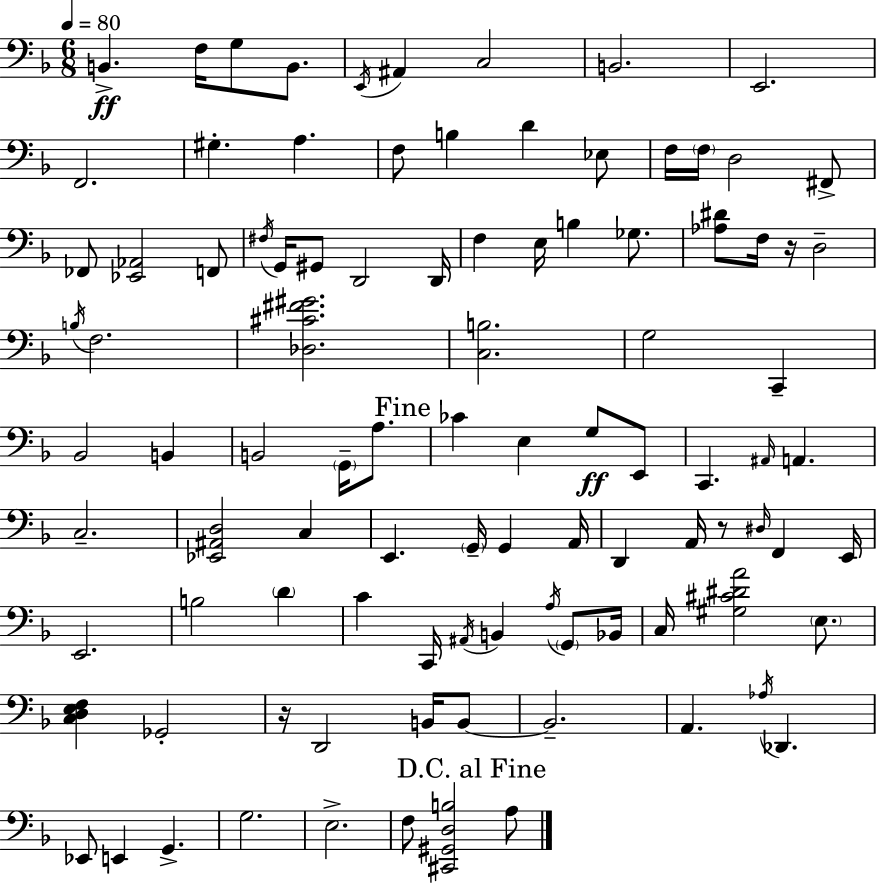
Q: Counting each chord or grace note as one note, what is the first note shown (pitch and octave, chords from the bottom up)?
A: B2